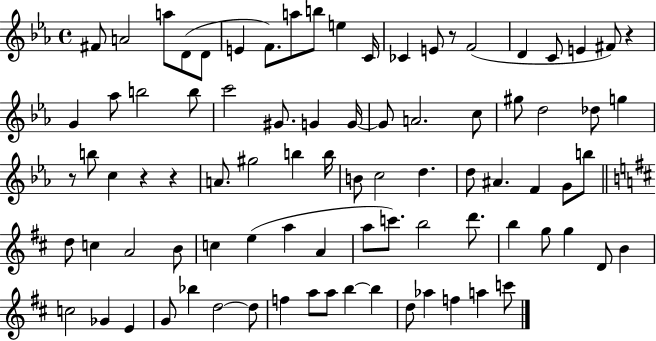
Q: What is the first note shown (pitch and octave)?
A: F#4